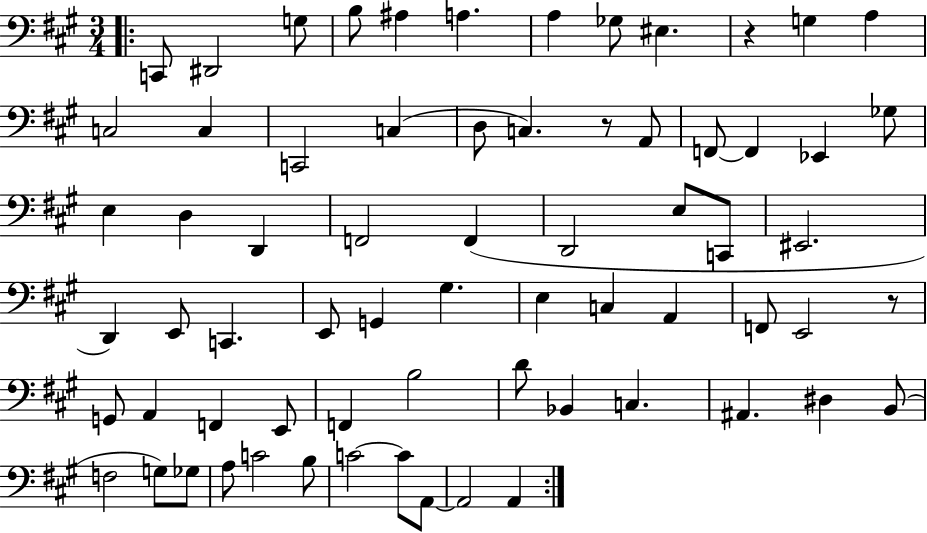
C2/e D#2/h G3/e B3/e A#3/q A3/q. A3/q Gb3/e E#3/q. R/q G3/q A3/q C3/h C3/q C2/h C3/q D3/e C3/q. R/e A2/e F2/e F2/q Eb2/q Gb3/e E3/q D3/q D2/q F2/h F2/q D2/h E3/e C2/e E#2/h. D2/q E2/e C2/q. E2/e G2/q G#3/q. E3/q C3/q A2/q F2/e E2/h R/e G2/e A2/q F2/q E2/e F2/q B3/h D4/e Bb2/q C3/q. A#2/q. D#3/q B2/e F3/h G3/e Gb3/e A3/e C4/h B3/e C4/h C4/e A2/e A2/h A2/q